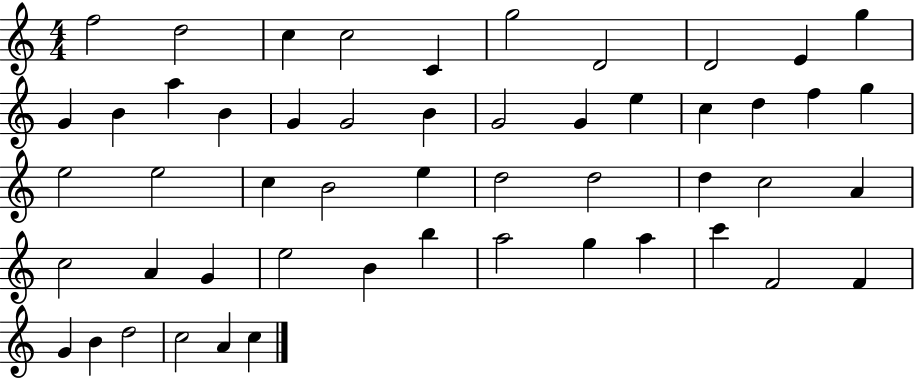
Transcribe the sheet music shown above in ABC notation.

X:1
T:
M:4/4
L:1/8
K:C
f4 d4 | c2 c4 C2 | g4 D4 | D4 E2 g2 |
G2 B2 a2 B2 | G2 G4 B2 | G4 G2 e2 | c2 d2 f2 g2 |
e4 e4 | c2 B4 e2 | d4 d4 | d2 c4 A2 |
c4 A2 G2 | e4 B2 b2 | a4 g2 a2 | c'2 F4 F2 |
G2 B2 d4 | c4 A2 c2 |]